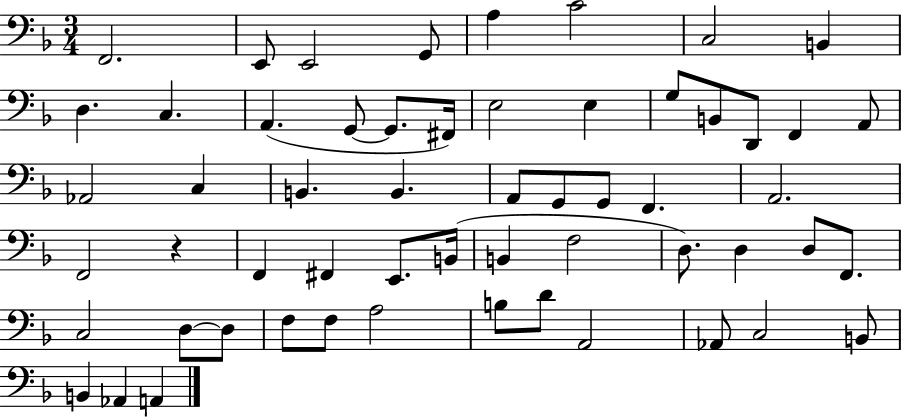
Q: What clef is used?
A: bass